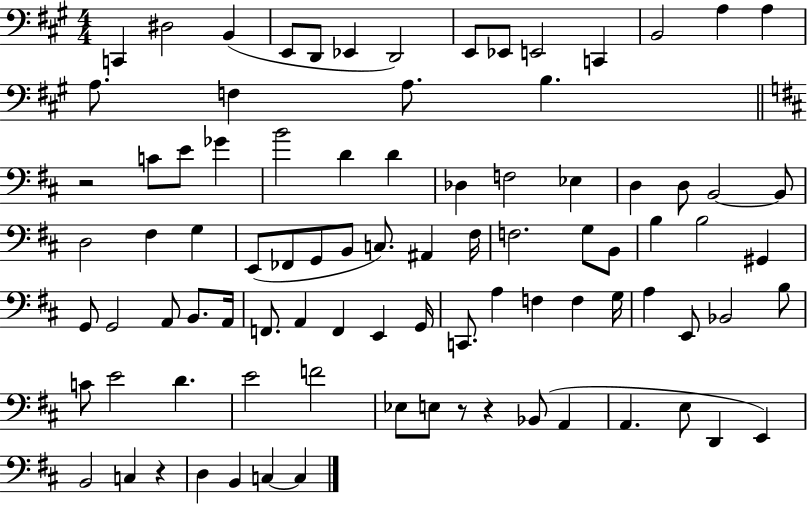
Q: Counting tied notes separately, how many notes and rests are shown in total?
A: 89